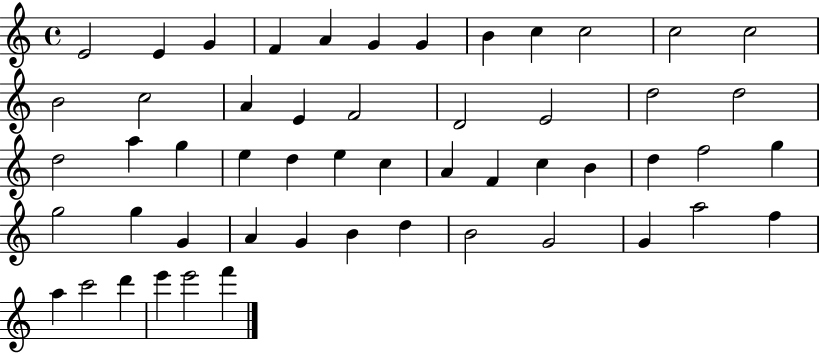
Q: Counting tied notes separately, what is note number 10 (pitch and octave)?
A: C5